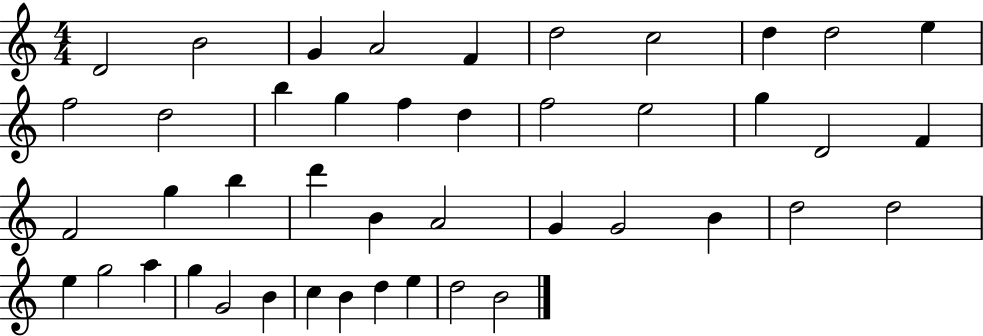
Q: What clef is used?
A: treble